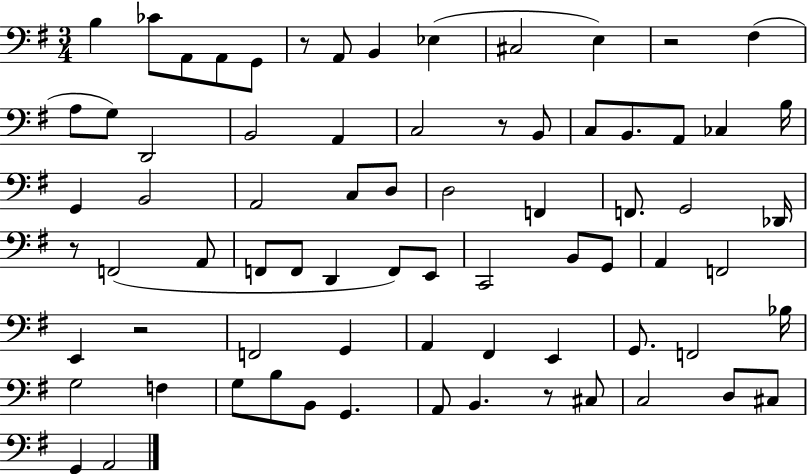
B3/q Cb4/e A2/e A2/e G2/e R/e A2/e B2/q Eb3/q C#3/h E3/q R/h F#3/q A3/e G3/e D2/h B2/h A2/q C3/h R/e B2/e C3/e B2/e. A2/e Cb3/q B3/s G2/q B2/h A2/h C3/e D3/e D3/h F2/q F2/e. G2/h Db2/s R/e F2/h A2/e F2/e F2/e D2/q F2/e E2/e C2/h B2/e G2/e A2/q F2/h E2/q R/h F2/h G2/q A2/q F#2/q E2/q G2/e. F2/h Bb3/s G3/h F3/q G3/e B3/e B2/e G2/q. A2/e B2/q. R/e C#3/e C3/h D3/e C#3/e G2/q A2/h